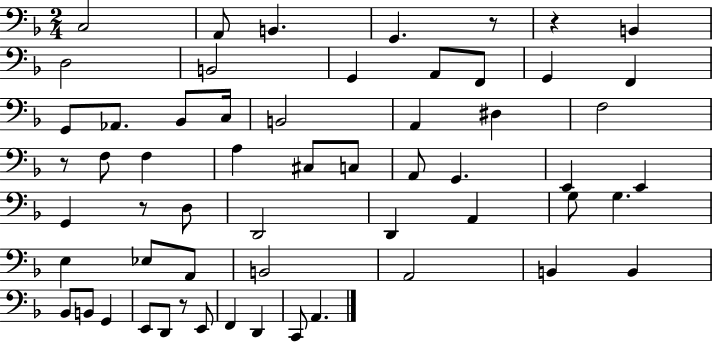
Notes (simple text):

C3/h A2/e B2/q. G2/q. R/e R/q B2/q D3/h B2/h G2/q A2/e F2/e G2/q F2/q G2/e Ab2/e. Bb2/e C3/s B2/h A2/q D#3/q F3/h R/e F3/e F3/q A3/q C#3/e C3/e A2/e G2/q. E2/q E2/q G2/q R/e D3/e D2/h D2/q A2/q G3/e G3/q. E3/q Eb3/e A2/e B2/h A2/h B2/q B2/q Bb2/e B2/e G2/q E2/e D2/e R/e E2/e F2/q D2/q C2/e A2/q.